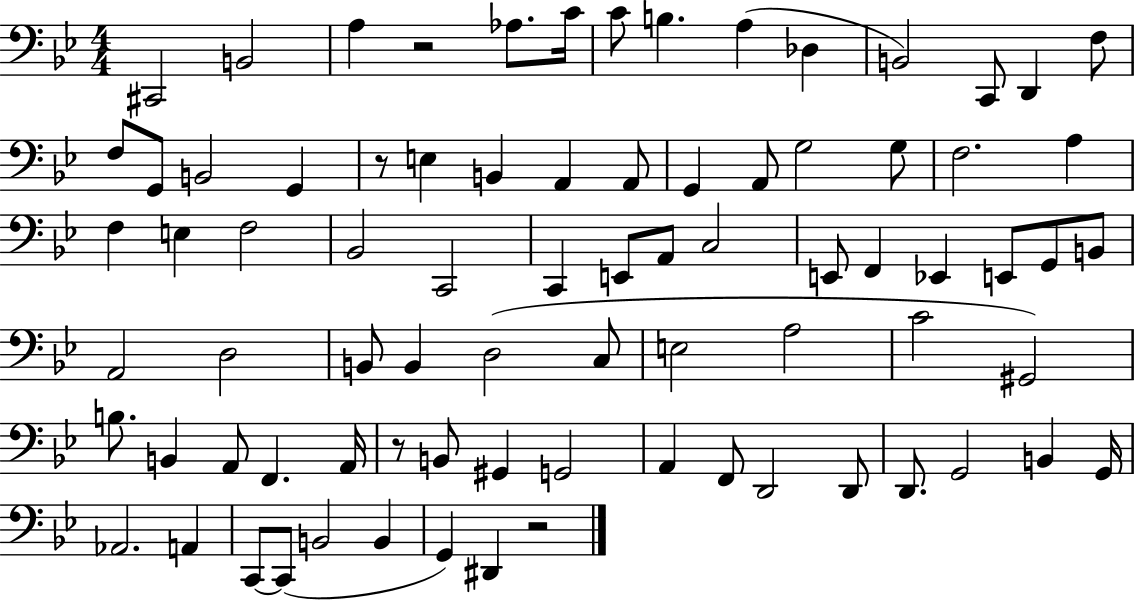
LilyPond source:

{
  \clef bass
  \numericTimeSignature
  \time 4/4
  \key bes \major
  cis,2 b,2 | a4 r2 aes8. c'16 | c'8 b4. a4( des4 | b,2) c,8 d,4 f8 | \break f8 g,8 b,2 g,4 | r8 e4 b,4 a,4 a,8 | g,4 a,8 g2 g8 | f2. a4 | \break f4 e4 f2 | bes,2 c,2 | c,4 e,8 a,8 c2 | e,8 f,4 ees,4 e,8 g,8 b,8 | \break a,2 d2 | b,8 b,4 d2( c8 | e2 a2 | c'2 gis,2) | \break b8. b,4 a,8 f,4. a,16 | r8 b,8 gis,4 g,2 | a,4 f,8 d,2 d,8 | d,8. g,2 b,4 g,16 | \break aes,2. a,4 | c,8~ c,8( b,2 b,4 | g,4) dis,4 r2 | \bar "|."
}